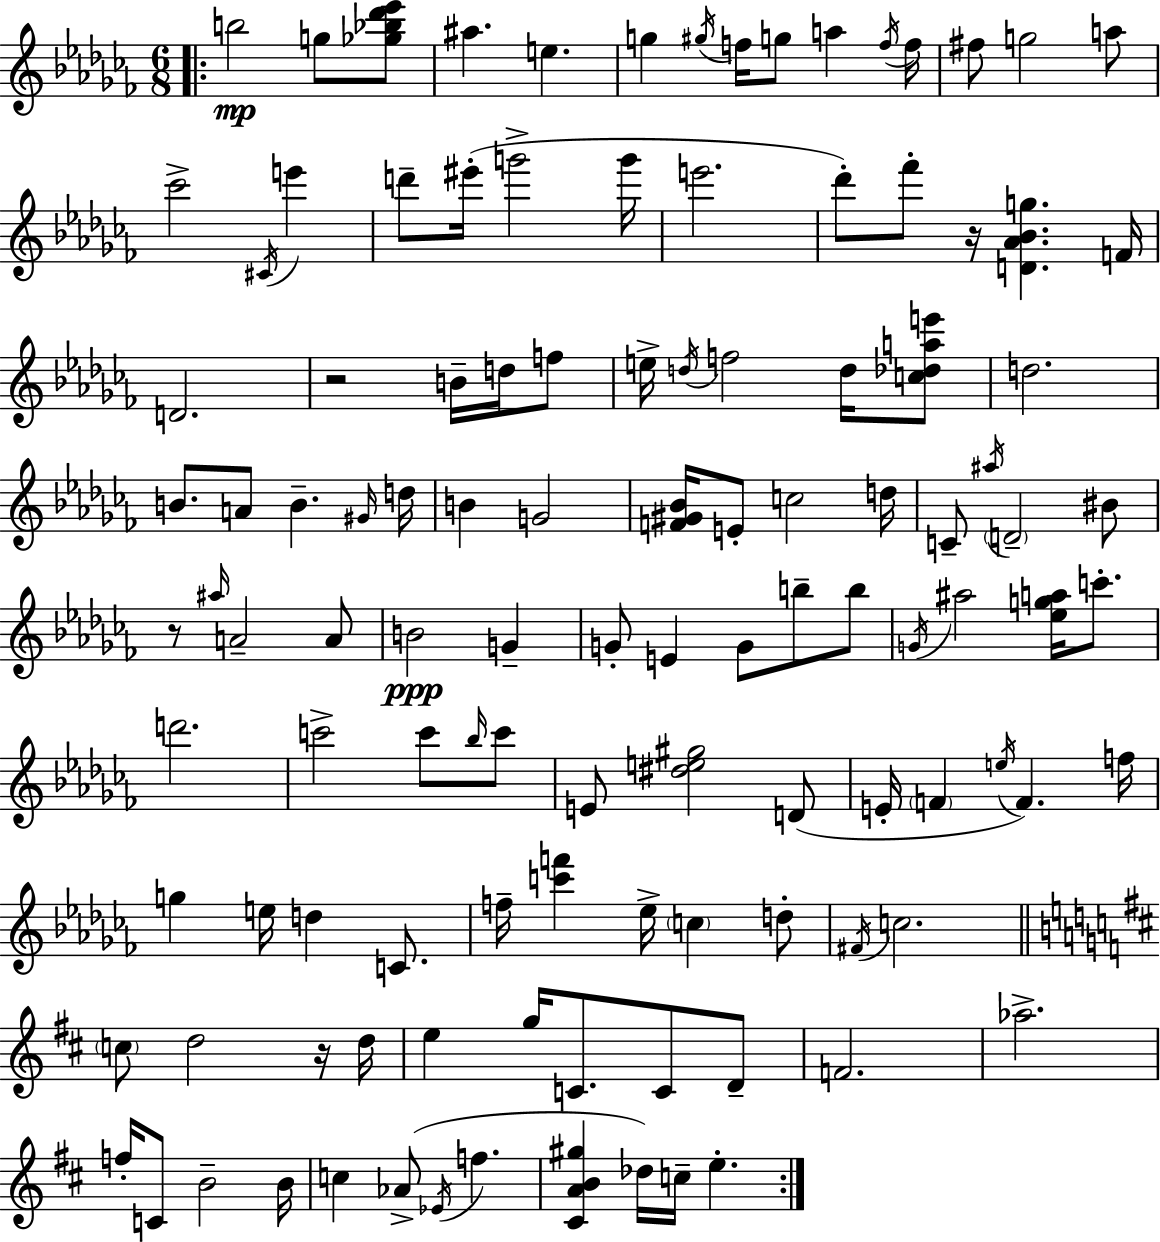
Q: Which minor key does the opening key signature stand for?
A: Ab minor